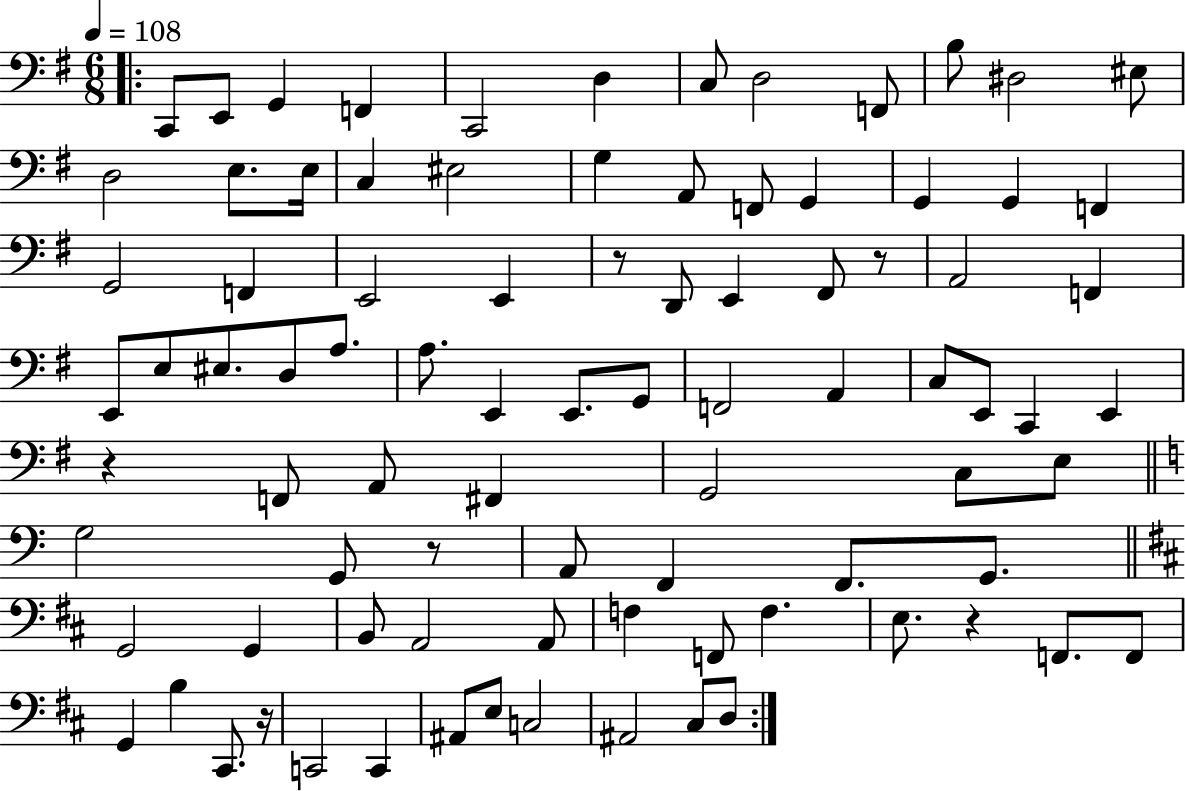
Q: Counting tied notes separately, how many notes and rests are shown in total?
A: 88